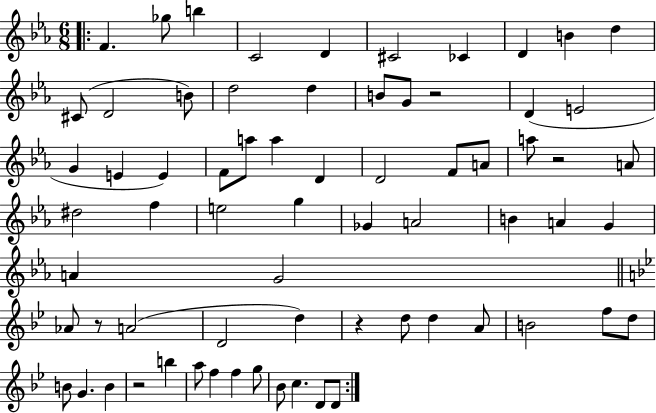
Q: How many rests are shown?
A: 5